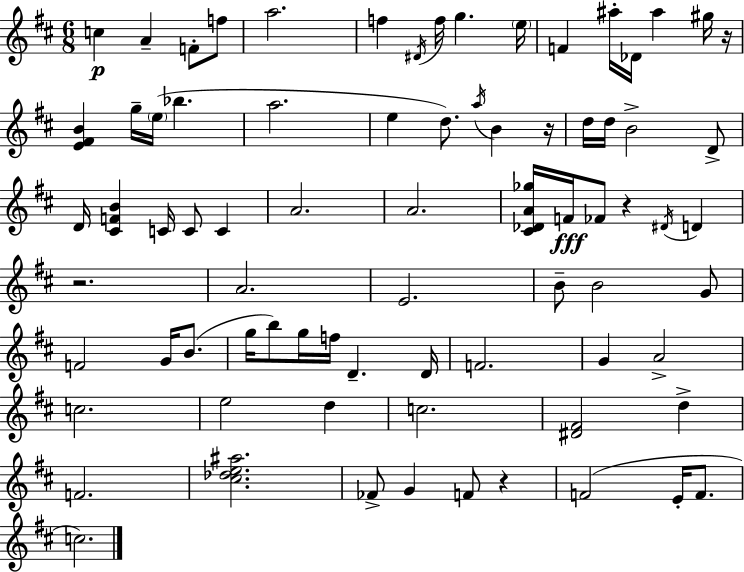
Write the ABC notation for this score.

X:1
T:
M:6/8
L:1/8
K:D
!p!=c2 !tenuto!A2 .=F =f | a6 | =f2 {/^D/2} =f/2 g3 e/2 | =F2 .^a/2 _D/2 ^a2 ^g/2 z/2 |
[EFB]2 !tenuto!g/2 (e/2 _b3 | a6 | e2 d3/2) {/a/2} B2 z/2 | d/2 d/2 !accent!B4 !accent!D |
D/2 [C=FB]2 =C/2 =C =C2 | A6 | A6 | [C_DA_g]/2 !fff!=F/2 _F z2 {/^D/2} =D2 |
z6 | A6 | E6 | !tenuto!B B4 G |
=F4 G/2 (B3/2 | g/2 b) g/2 =f/2 !tenuto!D3 D/2 | =F6 | G2 !accent!A4 |
=c6 | e4 d2 | =c6 | [^DF]4 !accent!=d2 |
=F6 | [c_de^a]6 | !accent!_F G2 =F z2 | (=F4 .E/2 =F3/2 |
=c6) |]